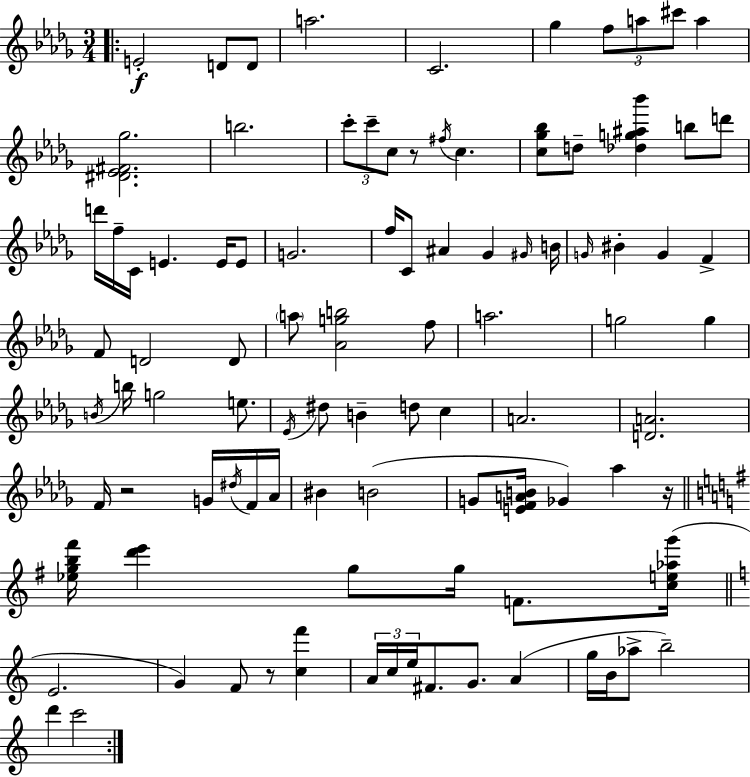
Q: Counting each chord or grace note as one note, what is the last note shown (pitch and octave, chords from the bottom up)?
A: C6